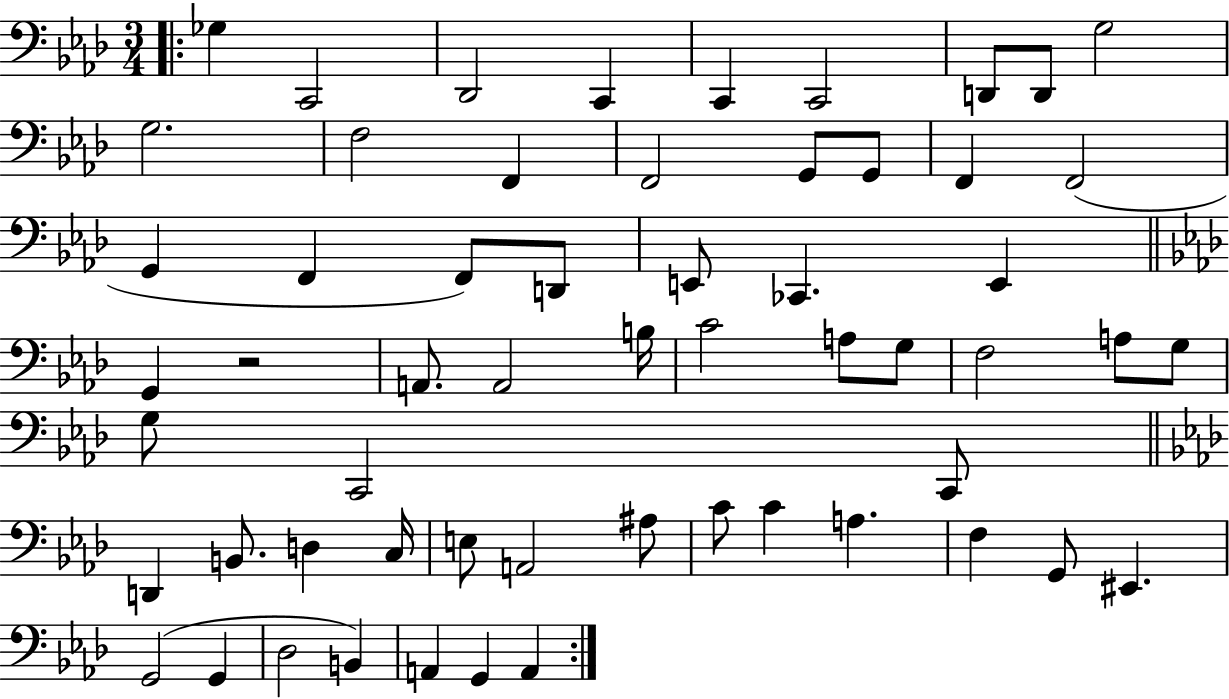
{
  \clef bass
  \numericTimeSignature
  \time 3/4
  \key aes \major
  \repeat volta 2 { \bar ".|:" ges4 c,2 | des,2 c,4 | c,4 c,2 | d,8 d,8 g2 | \break g2. | f2 f,4 | f,2 g,8 g,8 | f,4 f,2( | \break g,4 f,4 f,8) d,8 | e,8 ces,4. e,4 | \bar "||" \break \key aes \major g,4 r2 | a,8. a,2 b16 | c'2 a8 g8 | f2 a8 g8 | \break g8 c,2 c,8 | \bar "||" \break \key aes \major d,4 b,8. d4 c16 | e8 a,2 ais8 | c'8 c'4 a4. | f4 g,8 eis,4. | \break g,2( g,4 | des2 b,4) | a,4 g,4 a,4 | }
}